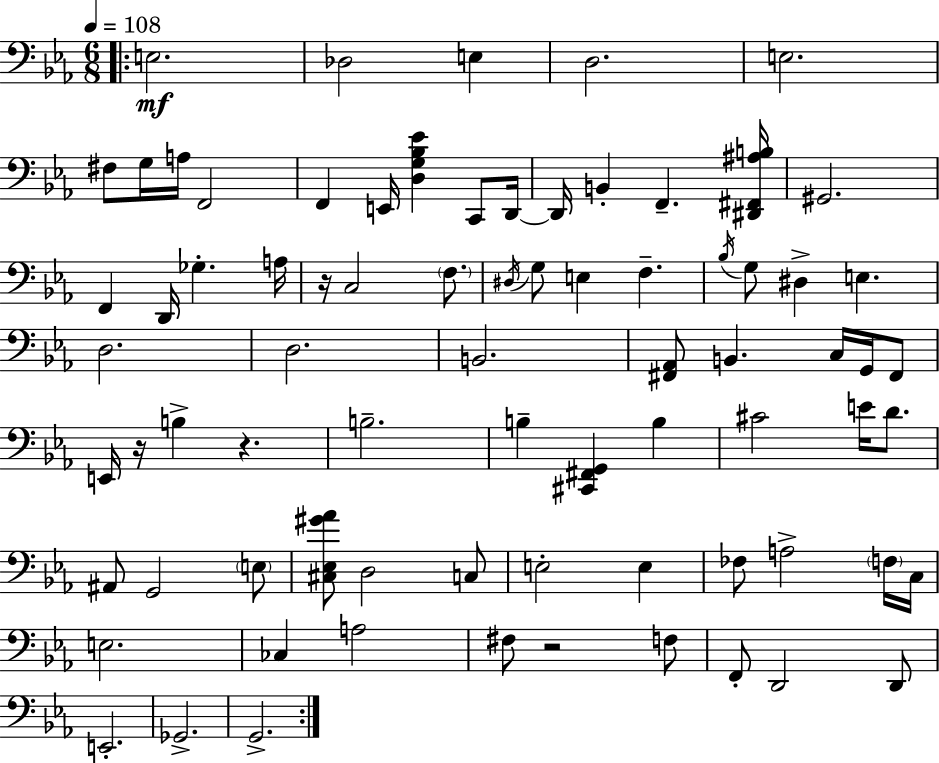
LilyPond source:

{
  \clef bass
  \numericTimeSignature
  \time 6/8
  \key ees \major
  \tempo 4 = 108
  \repeat volta 2 { \bar ".|:" e2.\mf | des2 e4 | d2. | e2. | \break fis8 g16 a16 f,2 | f,4 e,16 <d g bes ees'>4 c,8 d,16~ | d,16 b,4-. f,4.-- <dis, fis, ais b>16 | gis,2. | \break f,4 d,16 ges4.-. a16 | r16 c2 \parenthesize f8. | \acciaccatura { dis16 } g8 e4 f4.-- | \acciaccatura { bes16 } g8 dis4-> e4. | \break d2. | d2. | b,2. | <fis, aes,>8 b,4. c16 g,16 fis,8 | \break e,16 r16 b4-> r4. | b2.-- | b4-- <cis, fis, g,>4 b4 | cis'2 e'16 d'8. | \break ais,8 g,2 \parenthesize e8 | <cis ees gis' aes'>8 d2 c8 | e2-. e4 | fes8 a2-> \parenthesize f16 c16 | \break e2. | ces4 a2 | fis8 r2 f8 | f,8-. d,2 d,8 | \break e,2.-. | ges,2.-> | g,2.-> | }
}